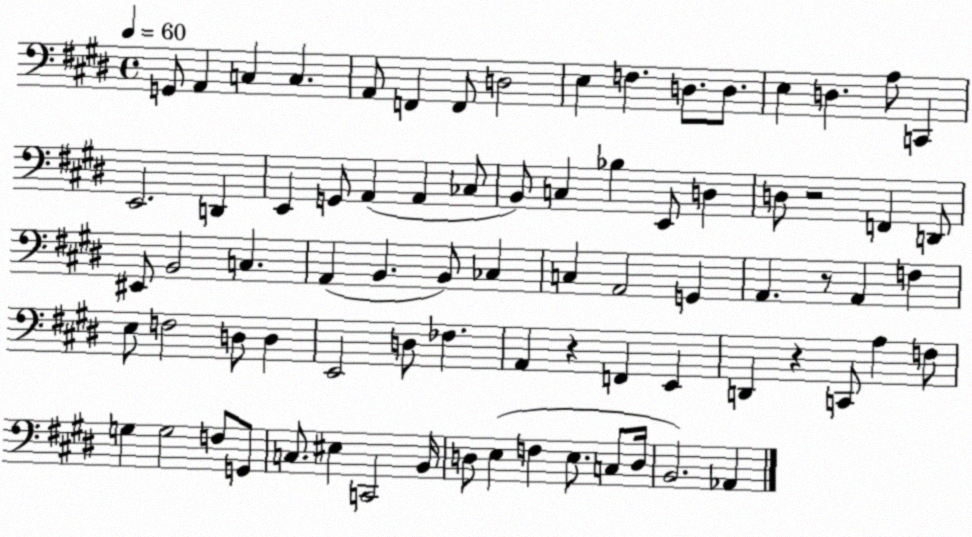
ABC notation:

X:1
T:
M:C
L:1/8
Q:1/4=60
K:E clef=bass
=G,, A,,2 =C,2 =C,3 | A,, =F,,2 =F,, =D,4 | E,2 =F,3 =D,3/2 =D,3/2 | E,2 =D,3 A, =C,,2 |
E,,6 =D,,2 | E,,2 =G,, (A,,2 A,,2 _C, | B,,) =C,2 _B,2 E,, =D,2 | =D, z4 =F,,2 =D,, |
^E,, B,,4 =C,3 | (A,,2 B,,3 B,,) _C,2 | =C,2 A,,4 =G,,2 | A,,3 z A,,2 =F,2 |
E, =F,4 =D, =D,2 | E,,4 =D, _F,3 | A,,2 z2 =F,,2 E,,2 | =D,,2 z2 =C,, A,2 =F, |
=G,2 =G,4 =F, =G,, | =C,3/2 ^E,2 =C,,4 B,,/2 | =D, (E,2 =F,2 E,3/2 =C, =D,/2 | B,,6) _A,,2 |]